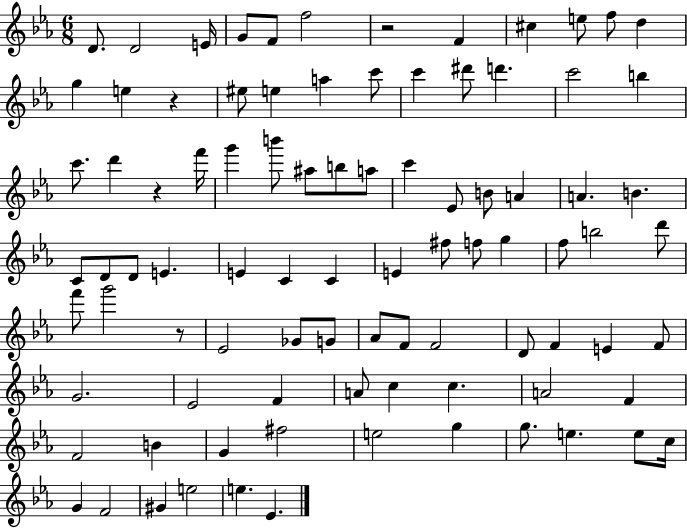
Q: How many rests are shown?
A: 4